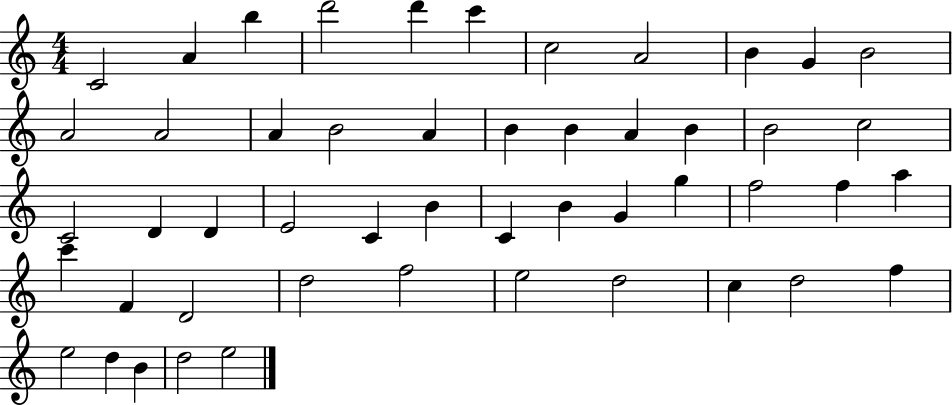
X:1
T:
M:4/4
L:1/8
K:C
C4 A2 b2 | d'4 d'2 c'2 | c4 A4 | B2 G2 B4 |
A4 A4 | A2 B4 A2 | B2 B2 A2 B2 | B4 c4 |
C4 D2 D2 | E4 C2 B2 | C2 B2 G2 g2 | f4 f2 a2 |
c'2 F2 D4 | d4 f4 | e4 d4 | c2 d4 f2 |
e4 d2 B2 | d4 e4 |]